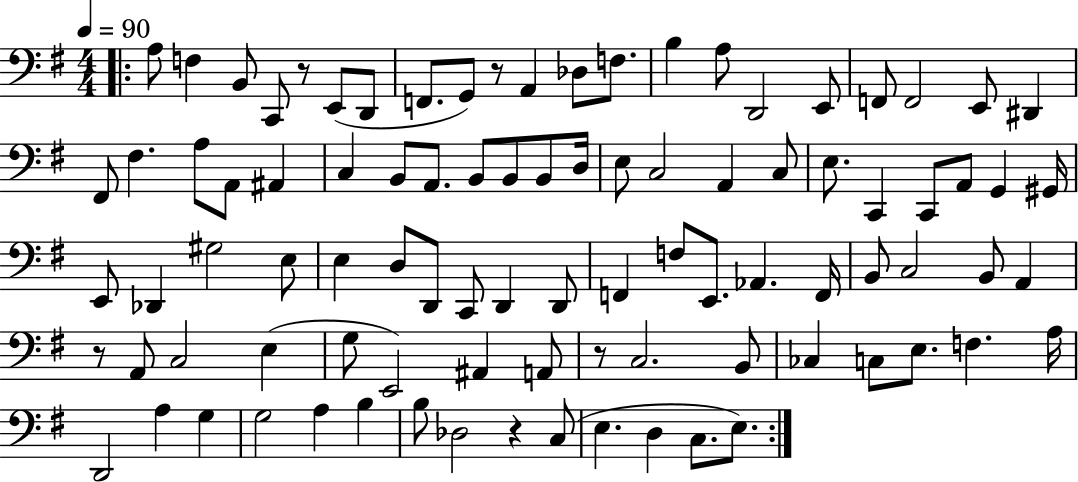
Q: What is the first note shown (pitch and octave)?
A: A3